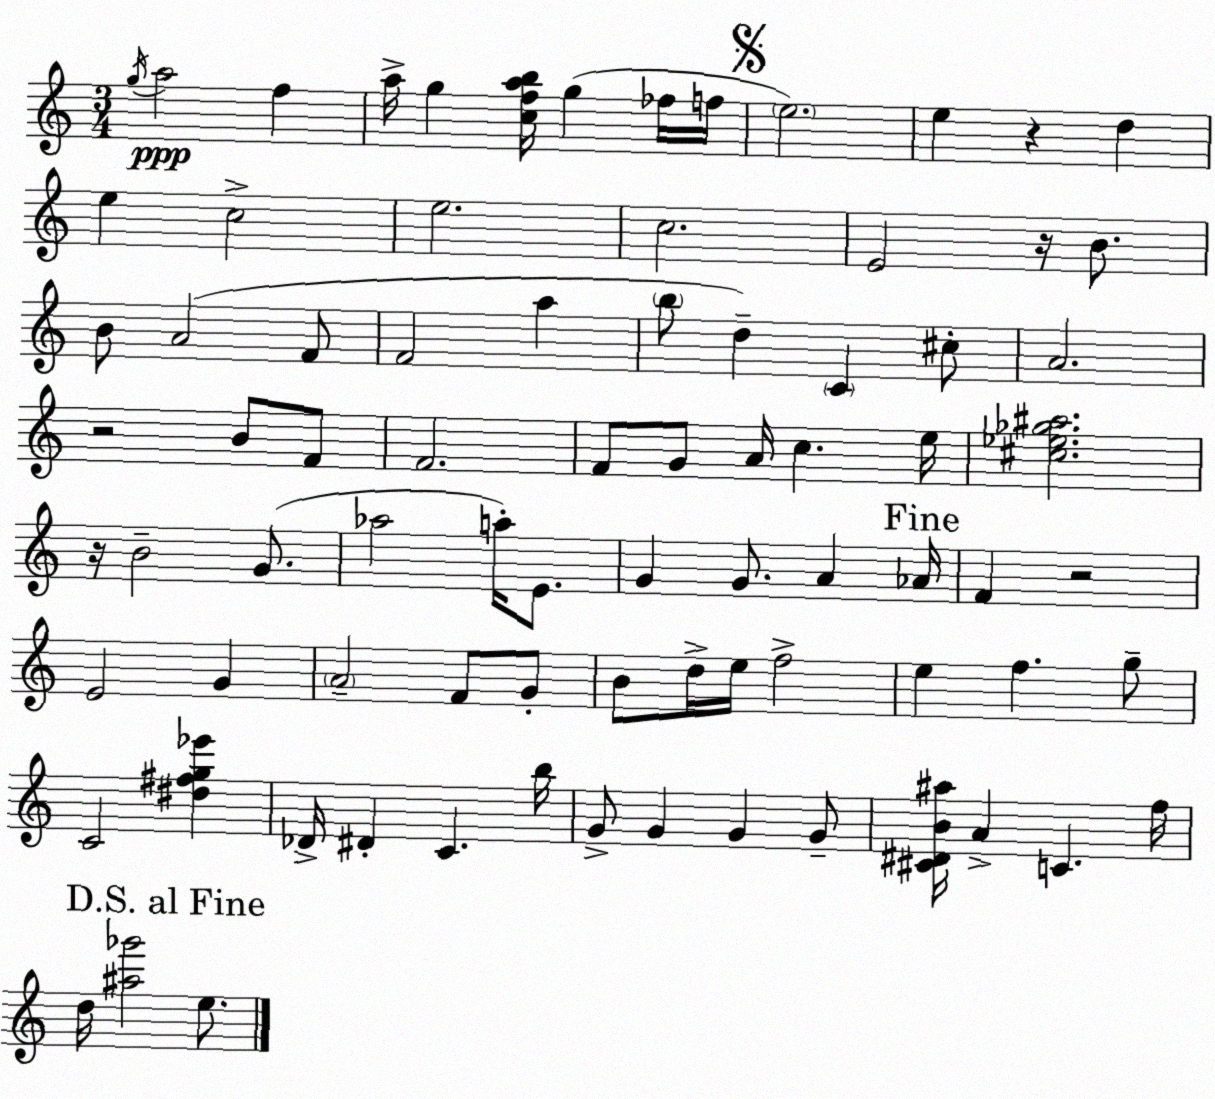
X:1
T:
M:3/4
L:1/8
K:Am
{/g/2} !ppp!a4 f2 | !accent!a/2 g2 [cfab]/2 (g2 _f/2 =f/2 !segno!| e6) | e2 z2 d2 |
e2 !accent!c4 | e6 | c6 | E4 z/2 B3/2 |
B (A4 F | F4 a2 | b !tenuto!d2) C2 .^c | A6 |
z4 B F | F6 | F G A/2 c3 e/2 | [^c_e_g^a]6 |
z/2 !tenuto!B4 (G3/2 | _a4 .=a/2) E3/2 | G2 G3/2 A2 _A/2 "^Fine"| F2 z4 |
E4 G2 | !tenuto!A4 F .G | B !accent!d/2 e/2 !accent!f4 | e2 f3 !tenuto!g |
C4 [^d^fg_e']2 | !accent!_D/2 .^D2 C3 b/2 | !accent!G G2 G2 !tenuto!G | [^C^DB^a]/2 !accent!=A2 =C3 f/2 |
d/2 [^a_g']4 e3/2 "^D.S. al Fine"|]